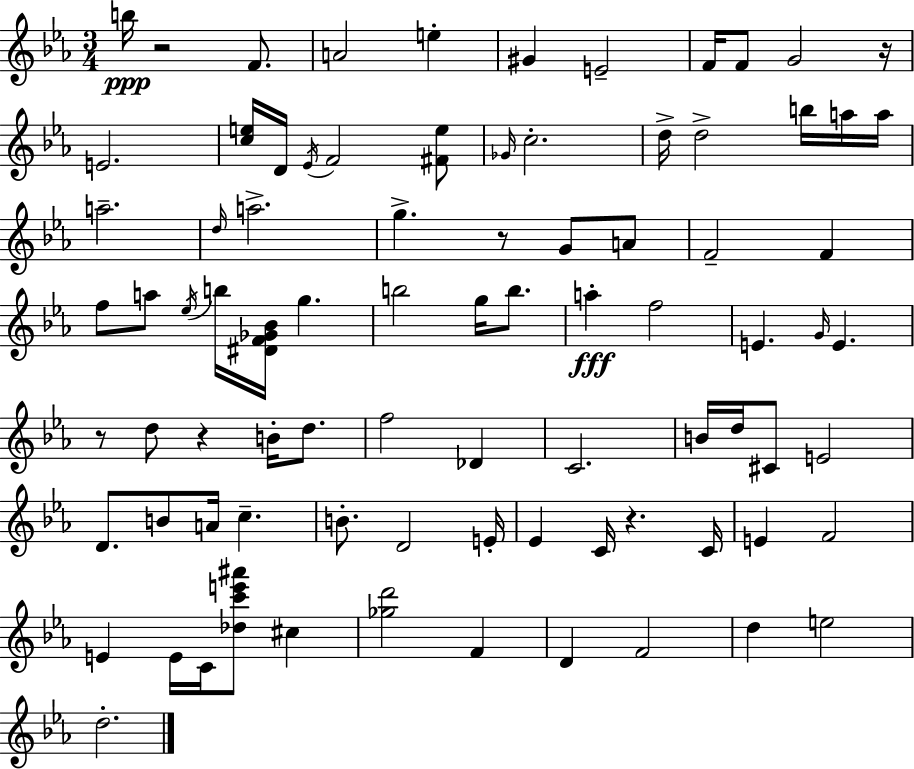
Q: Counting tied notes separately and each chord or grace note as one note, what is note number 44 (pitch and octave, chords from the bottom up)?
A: E4